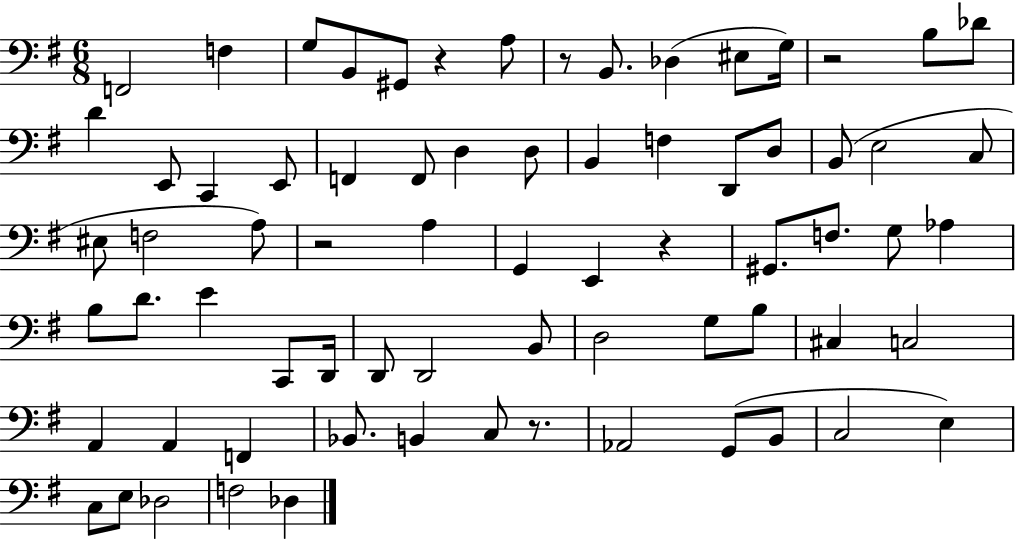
F2/h F3/q G3/e B2/e G#2/e R/q A3/e R/e B2/e. Db3/q E#3/e G3/s R/h B3/e Db4/e D4/q E2/e C2/q E2/e F2/q F2/e D3/q D3/e B2/q F3/q D2/e D3/e B2/e E3/h C3/e E#3/e F3/h A3/e R/h A3/q G2/q E2/q R/q G#2/e. F3/e. G3/e Ab3/q B3/e D4/e. E4/q C2/e D2/s D2/e D2/h B2/e D3/h G3/e B3/e C#3/q C3/h A2/q A2/q F2/q Bb2/e. B2/q C3/e R/e. Ab2/h G2/e B2/e C3/h E3/q C3/e E3/e Db3/h F3/h Db3/q